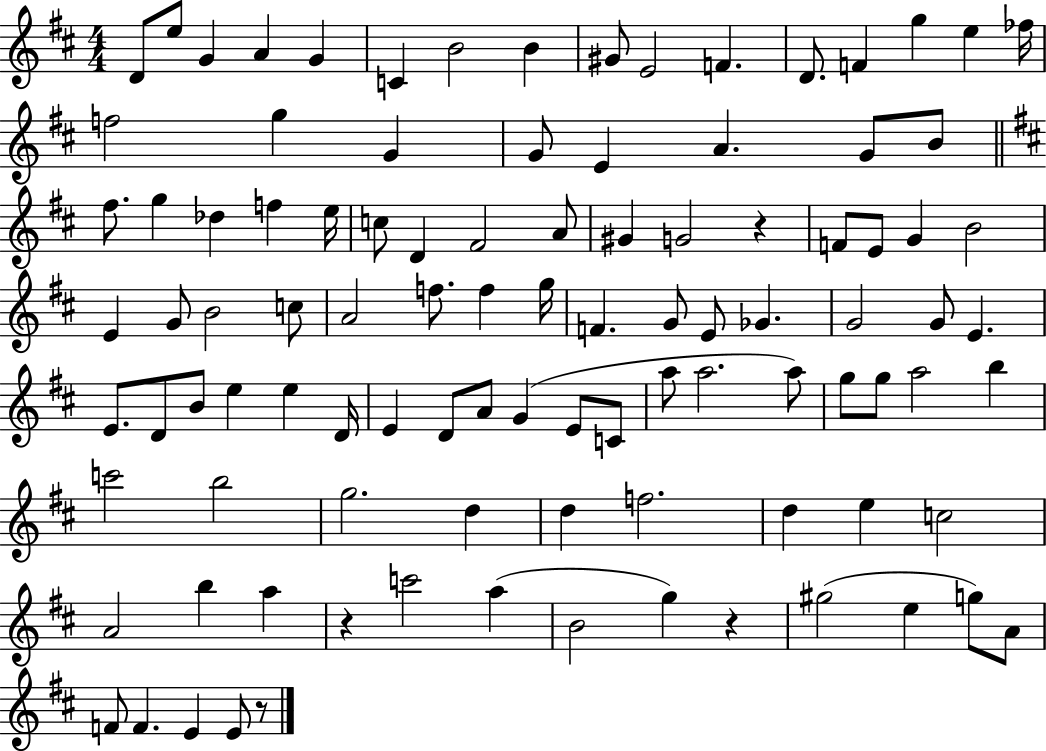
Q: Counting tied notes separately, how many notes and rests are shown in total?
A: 101